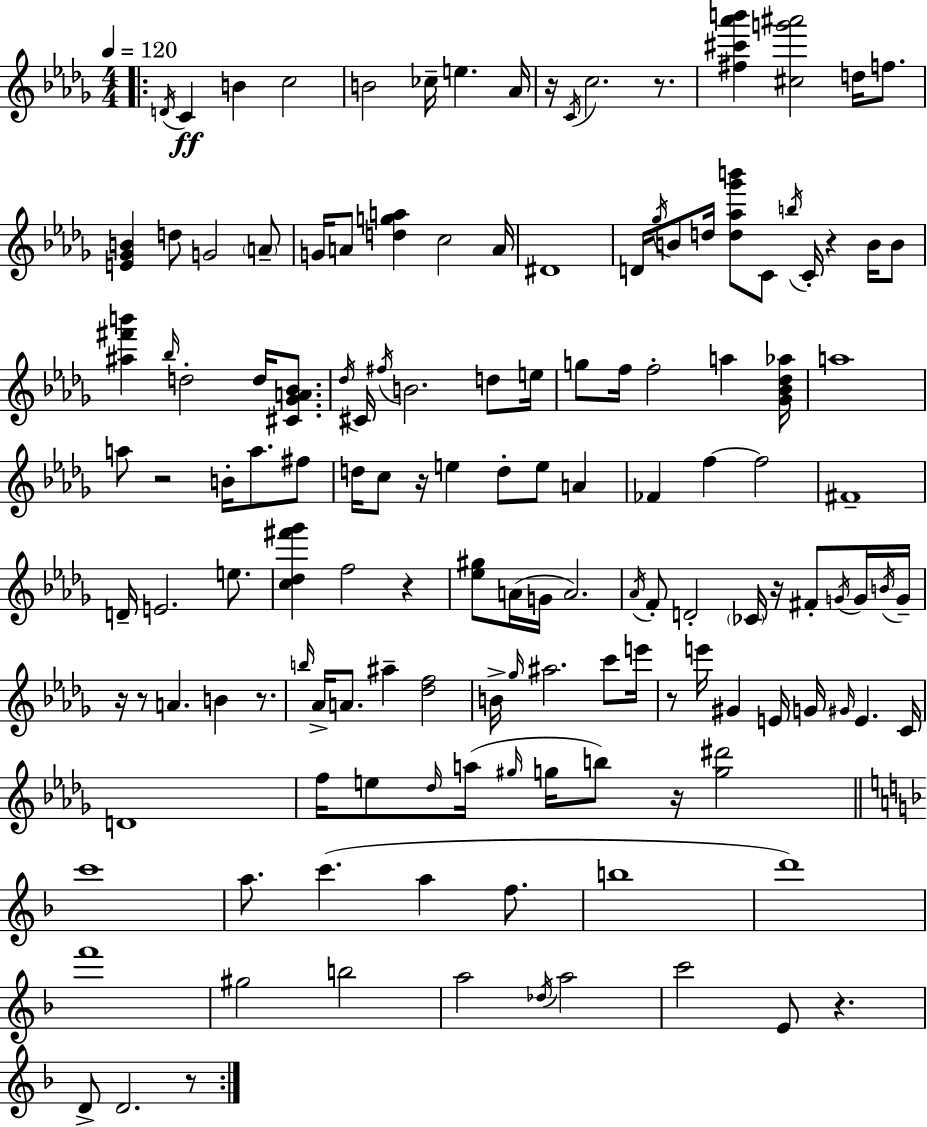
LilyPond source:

{
  \clef treble
  \numericTimeSignature
  \time 4/4
  \key bes \minor
  \tempo 4 = 120
  \repeat volta 2 { \bar ".|:" \acciaccatura { d'16 }\ff c'4 b'4 c''2 | b'2 ces''16-- e''4. aes'16 | r16 \acciaccatura { c'16 } c''2. r8. | <fis'' cis''' aes''' b'''>4 <cis'' g''' ais'''>2 d''16 f''8. | \break <e' ges' b'>4 d''8 g'2 \parenthesize a'8-- | g'16 a'8 <d'' g'' a''>4 c''2 a'16 | dis'1 | d'16 \acciaccatura { ges''16 } b'8 d''16 <d'' aes'' ges''' b'''>8 c'8 \acciaccatura { b''16 } c'16-. r4 b'16 b'8 | \break <ais'' fis''' b'''>4 \grace { bes''16 } d''2-. d''16 <cis' ges' a' bes'>8. | \acciaccatura { des''16 } cis'16 \acciaccatura { fis''16 } b'2. d''8 e''16 | g''8 f''16 f''2-. a''4 <ges' bes' des'' aes''>16 | a''1 | \break a''8 r2 b'16-. a''8. fis''8 | d''16 c''8 r16 e''4 d''8-. e''8 a'4 | fes'4 f''4~ f''2 | fis'1-- | \break d'16-- e'2. e''8. | <c'' des'' fis''' ges'''>4 f''2 r4 | <ees'' gis''>8 a'16( g'16 a'2.) | \acciaccatura { aes'16 } f'8-. d'2-. \parenthesize ces'16 r16 fis'8-. \acciaccatura { g'16 } g'16 \acciaccatura { b'16 } g'16-- | \break r16 r8 a'4. b'4 r8. | \grace { b''16 } aes'16-> a'8. ais''4-- <des'' f''>2 | b'16-> \grace { ges''16 } ais''2. c'''8 e'''16 | r8 e'''16 gis'4 e'16 g'16 \grace { gis'16 } e'4. c'16 | \break d'1 | f''16 e''8 \grace { des''16 }( a''16 \grace { gis''16 } g''16 b''8) r16 <g'' dis'''>2 | \bar "||" \break \key f \major c'''1 | a''8. c'''4.( a''4 f''8. | b''1 | d'''1) | \break f'''1 | gis''2 b''2 | a''2 \acciaccatura { des''16 } a''2 | c'''2 e'8 r4. | \break d'8-> d'2. r8 | }
}